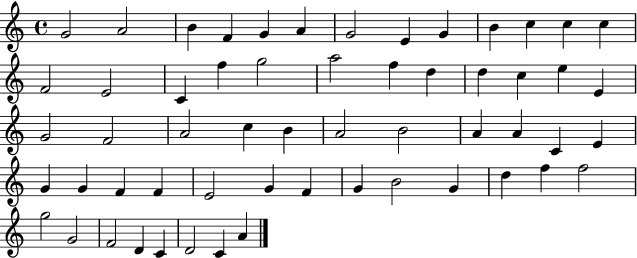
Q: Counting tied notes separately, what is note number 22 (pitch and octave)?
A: D5